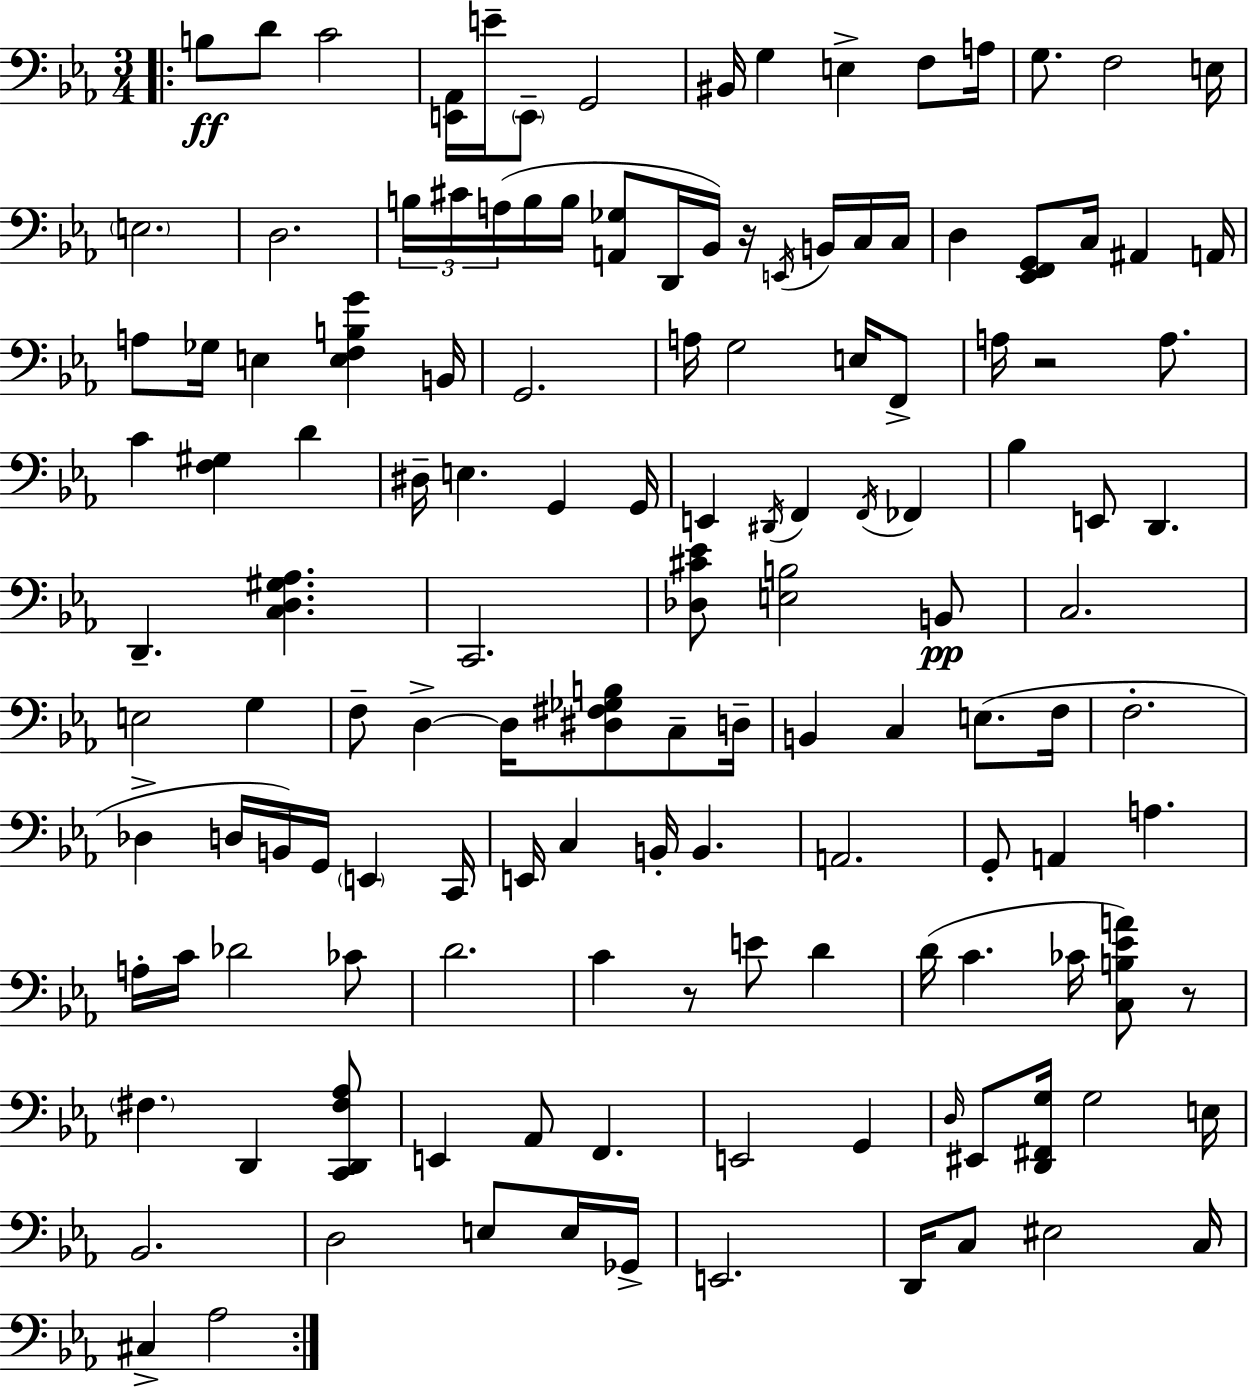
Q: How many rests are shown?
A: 4